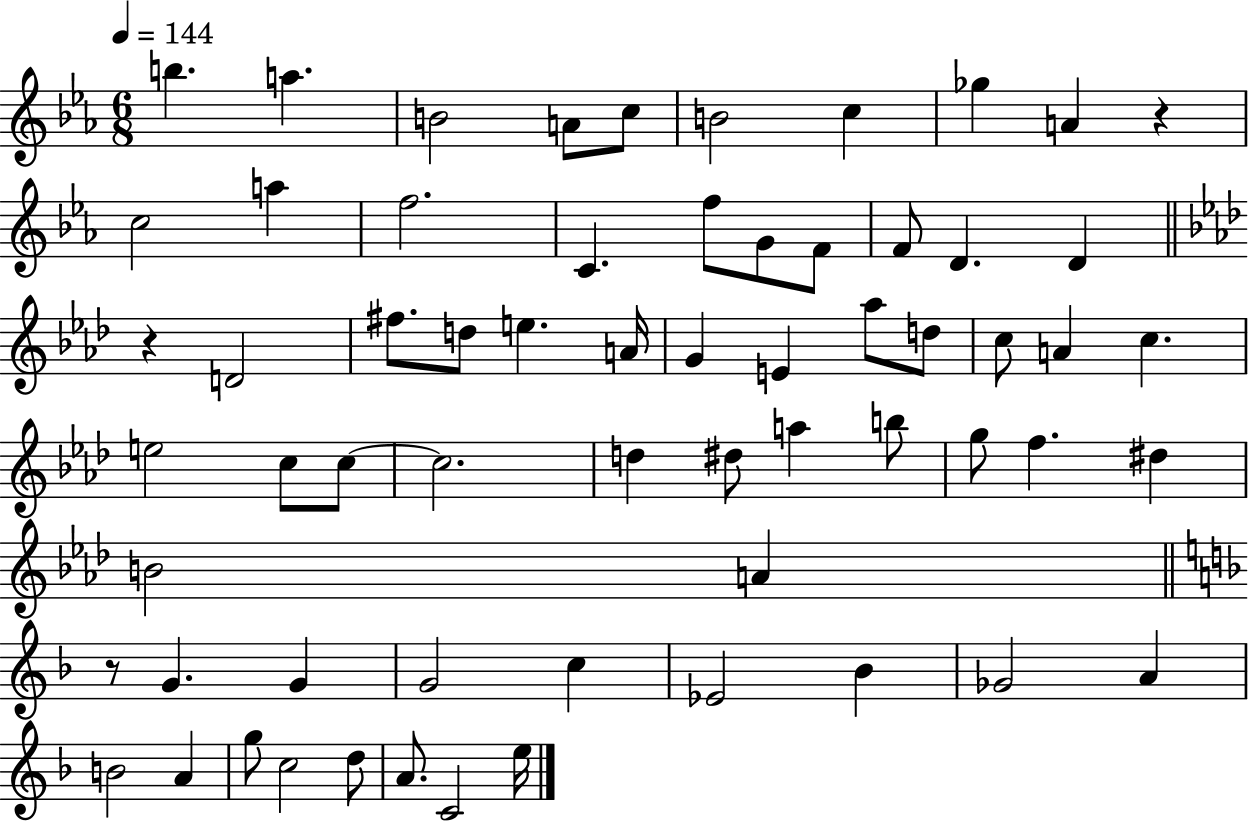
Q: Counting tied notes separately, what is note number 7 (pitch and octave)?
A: C5